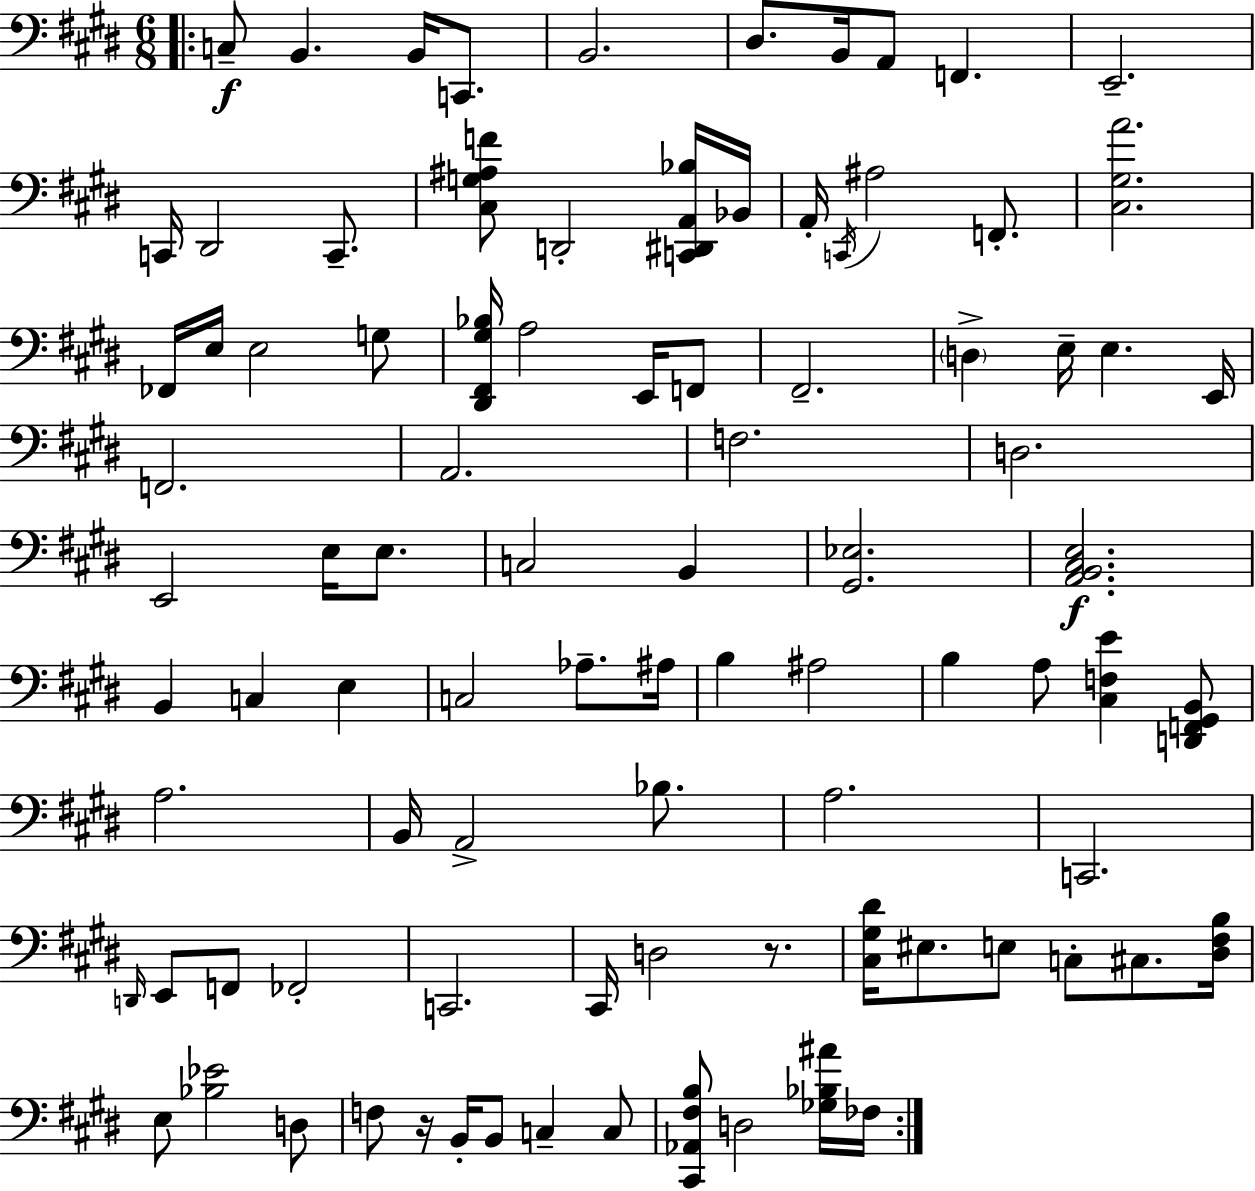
{
  \clef bass
  \numericTimeSignature
  \time 6/8
  \key e \major
  \repeat volta 2 { \bar ".|:" c8--\f b,4. b,16 c,8. | b,2. | dis8. b,16 a,8 f,4. | e,2.-- | \break c,16 dis,2 c,8.-- | <cis g ais f'>8 d,2-. <c, dis, a, bes>16 bes,16 | a,16-. \acciaccatura { c,16 } ais2 f,8.-. | <cis gis a'>2. | \break fes,16 e16 e2 g8 | <dis, fis, gis bes>16 a2 e,16 f,8 | fis,2.-- | \parenthesize d4-> e16-- e4. e,16 | \break f,2. | a,2. | f2. | d2. | \break e,2 e16 e8. | c2 b,4 | <gis, ees>2. | <a, b, cis e>2.\f | \break b,4 c4 e4 | c2 aes8.-- ais16 | b4 ais2 | b4 a8 <cis f e'>4 <d, f, gis, b,>8 | \break a2. | b,16 a,2-> bes8. | a2. | c,2. | \break \grace { d,16 } e,8 f,8 fes,2-. | c,2. | cis,16 d2 r8. | <cis gis dis'>16 eis8. e8 c8-. cis8. <dis fis b>16 | \break e8 <bes ees'>2 d8 | f8 r16 b,16-. b,8 c4-- c8 | <cis, aes, fis b>8 d2 <ges bes ais'>16 fes16 | }
}